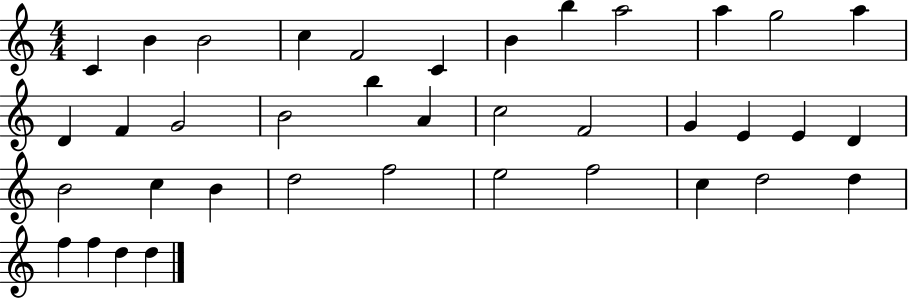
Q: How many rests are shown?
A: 0